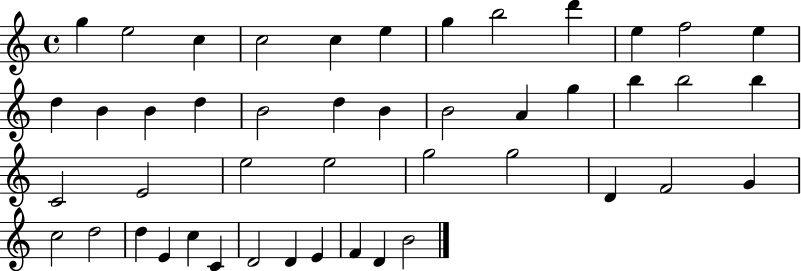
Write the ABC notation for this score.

X:1
T:
M:C
L:1/8
K:C
g2 e4 c2 | c4 c2 e2 | g2 b4 d'2 | e2 f4 e2 |
d2 B2 B2 d2 | B4 d2 B2 | B4 A2 g2 | b2 b4 b2 |
C4 E4 | e4 e4 | g4 g4 | D2 F4 G2 |
c4 d4 | d2 E2 c2 C2 | D4 D2 E2 | F2 D2 B4 |]